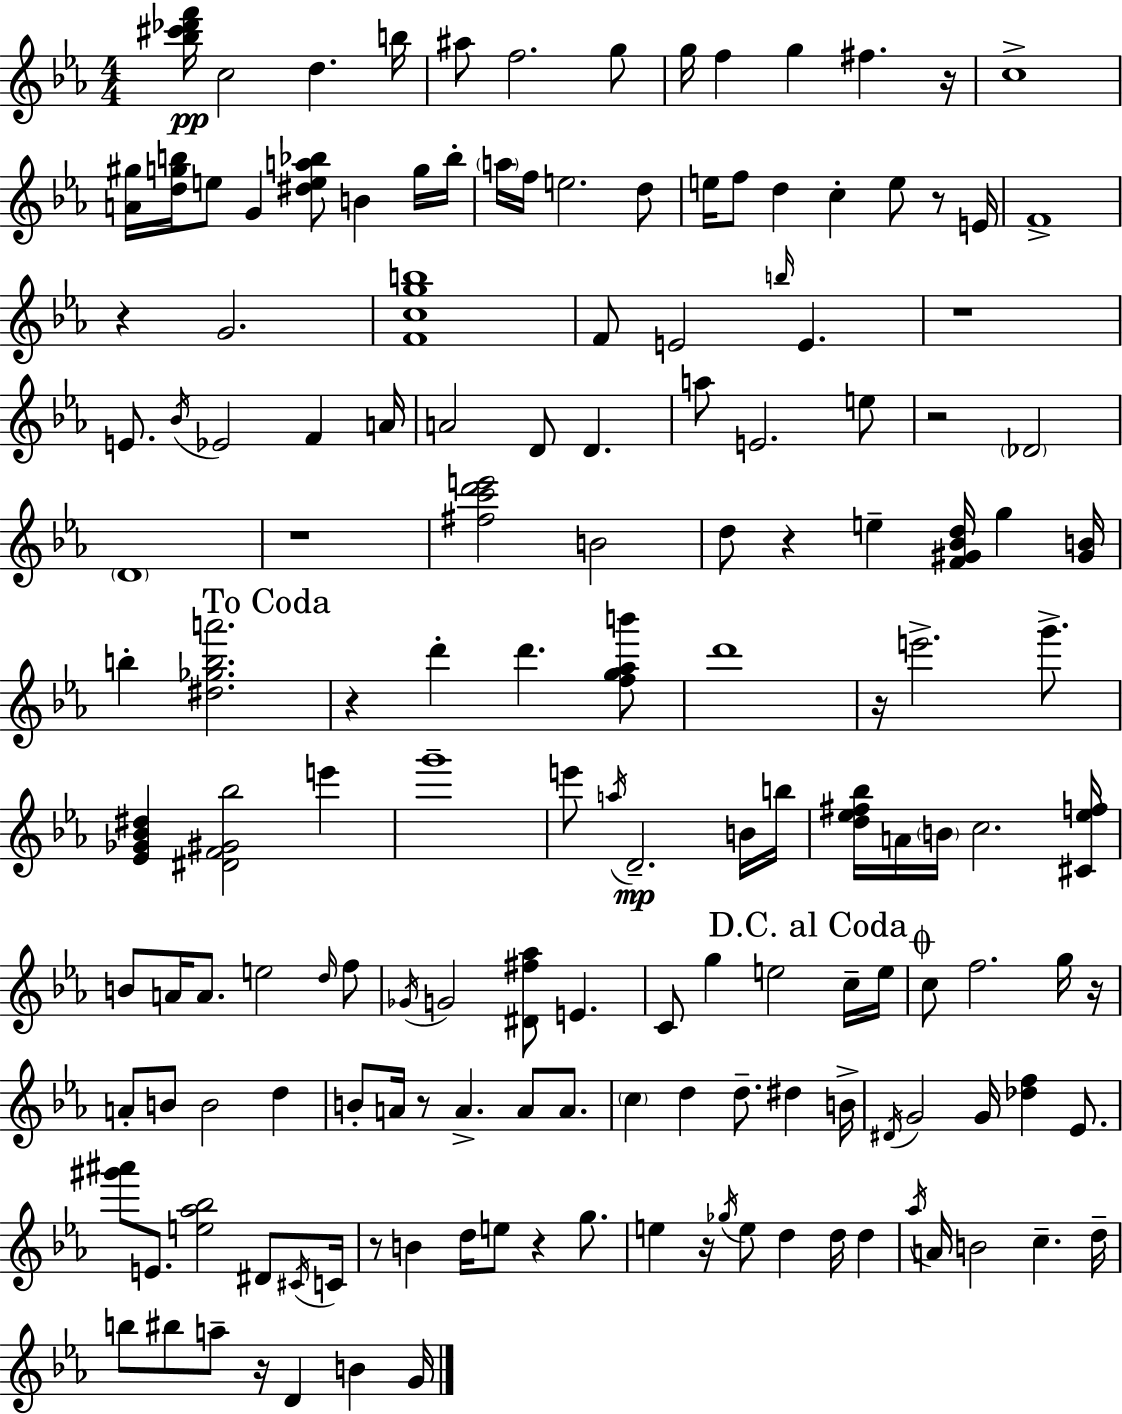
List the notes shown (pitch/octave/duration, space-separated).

[Bb5,C#6,Db6,F6]/s C5/h D5/q. B5/s A#5/e F5/h. G5/e G5/s F5/q G5/q F#5/q. R/s C5/w [A4,G#5]/s [D5,G5,B5]/s E5/e G4/q [D#5,E5,A5,Bb5]/e B4/q G5/s Bb5/s A5/s F5/s E5/h. D5/e E5/s F5/e D5/q C5/q E5/e R/e E4/s F4/w R/q G4/h. [F4,C5,G5,B5]/w F4/e E4/h {B5/s} E4/q. R/w E4/e. {Bb4/s} Eb4/h F4/q A4/s A4/h D4/e D4/q. A5/e E4/h. E5/e R/h Db4/h D4/w R/w [F#5,C6,D6,E6]/h B4/h D5/e R/q E5/q [F4,G#4,Bb4,D5]/s G5/q [G#4,B4]/s B5/q [D#5,Gb5,B5,A6]/h. R/q D6/q D6/q. [F5,G5,Ab5,B6]/e D6/w R/s E6/h. G6/e. [Eb4,Gb4,Bb4,D#5]/q [D#4,F4,G#4,Bb5]/h E6/q G6/w E6/e {A5/s} D4/h. B4/s B5/s [D5,Eb5,F#5,Bb5]/s A4/s B4/s C5/h. [C#4,Eb5,F5]/s B4/e A4/s A4/e. E5/h {D5/s} F5/e {Gb4/s} G4/h [D#4,F#5,Ab5]/e E4/q. C4/e G5/q E5/h C5/s E5/s C5/e F5/h. G5/s R/s A4/e B4/e B4/h D5/q B4/e A4/s R/e A4/q. A4/e A4/e. C5/q D5/q D5/e. D#5/q B4/s {D#4/s} G4/h G4/s [Db5,F5]/q Eb4/e. [G#6,A#6]/e E4/e. [E5,Ab5,Bb5]/h D#4/e {C#4/s} C4/s R/e B4/q D5/s E5/e R/q G5/e. E5/q R/s {Gb5/s} E5/e D5/q D5/s D5/q {Ab5/s} A4/s B4/h C5/q. D5/s B5/e B#5/e A5/e R/s D4/q B4/q G4/s